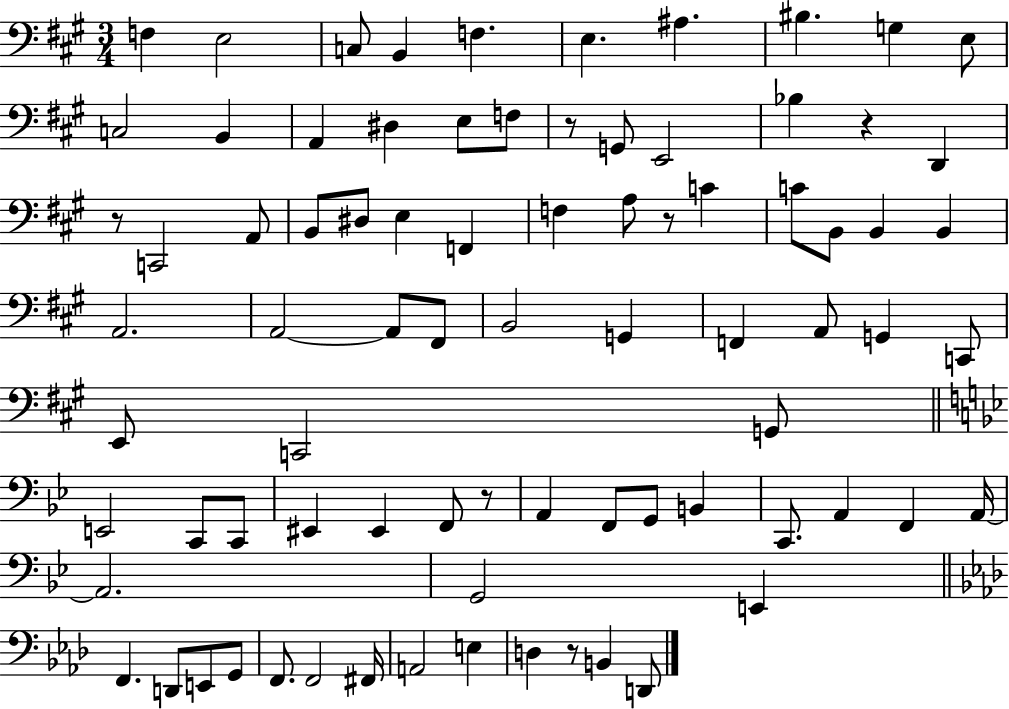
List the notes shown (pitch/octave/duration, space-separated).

F3/q E3/h C3/e B2/q F3/q. E3/q. A#3/q. B#3/q. G3/q E3/e C3/h B2/q A2/q D#3/q E3/e F3/e R/e G2/e E2/h Bb3/q R/q D2/q R/e C2/h A2/e B2/e D#3/e E3/q F2/q F3/q A3/e R/e C4/q C4/e B2/e B2/q B2/q A2/h. A2/h A2/e F#2/e B2/h G2/q F2/q A2/e G2/q C2/e E2/e C2/h G2/e E2/h C2/e C2/e E#2/q E#2/q F2/e R/e A2/q F2/e G2/e B2/q C2/e. A2/q F2/q A2/s A2/h. G2/h E2/q F2/q. D2/e E2/e G2/e F2/e. F2/h F#2/s A2/h E3/q D3/q R/e B2/q D2/e